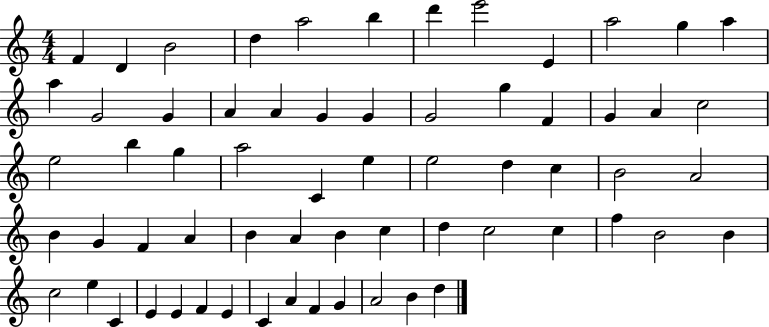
F4/q D4/q B4/h D5/q A5/h B5/q D6/q E6/h E4/q A5/h G5/q A5/q A5/q G4/h G4/q A4/q A4/q G4/q G4/q G4/h G5/q F4/q G4/q A4/q C5/h E5/h B5/q G5/q A5/h C4/q E5/q E5/h D5/q C5/q B4/h A4/h B4/q G4/q F4/q A4/q B4/q A4/q B4/q C5/q D5/q C5/h C5/q F5/q B4/h B4/q C5/h E5/q C4/q E4/q E4/q F4/q E4/q C4/q A4/q F4/q G4/q A4/h B4/q D5/q